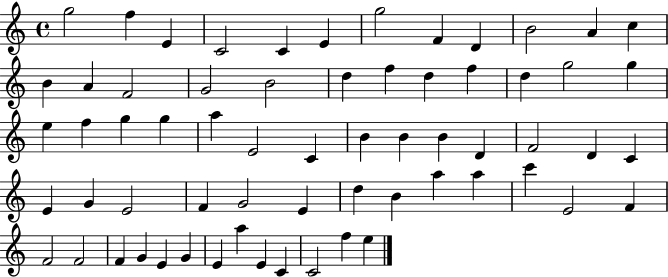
{
  \clef treble
  \time 4/4
  \defaultTimeSignature
  \key c \major
  g''2 f''4 e'4 | c'2 c'4 e'4 | g''2 f'4 d'4 | b'2 a'4 c''4 | \break b'4 a'4 f'2 | g'2 b'2 | d''4 f''4 d''4 f''4 | d''4 g''2 g''4 | \break e''4 f''4 g''4 g''4 | a''4 e'2 c'4 | b'4 b'4 b'4 d'4 | f'2 d'4 c'4 | \break e'4 g'4 e'2 | f'4 g'2 e'4 | d''4 b'4 a''4 a''4 | c'''4 e'2 f'4 | \break f'2 f'2 | f'4 g'4 e'4 g'4 | e'4 a''4 e'4 c'4 | c'2 f''4 e''4 | \break \bar "|."
}